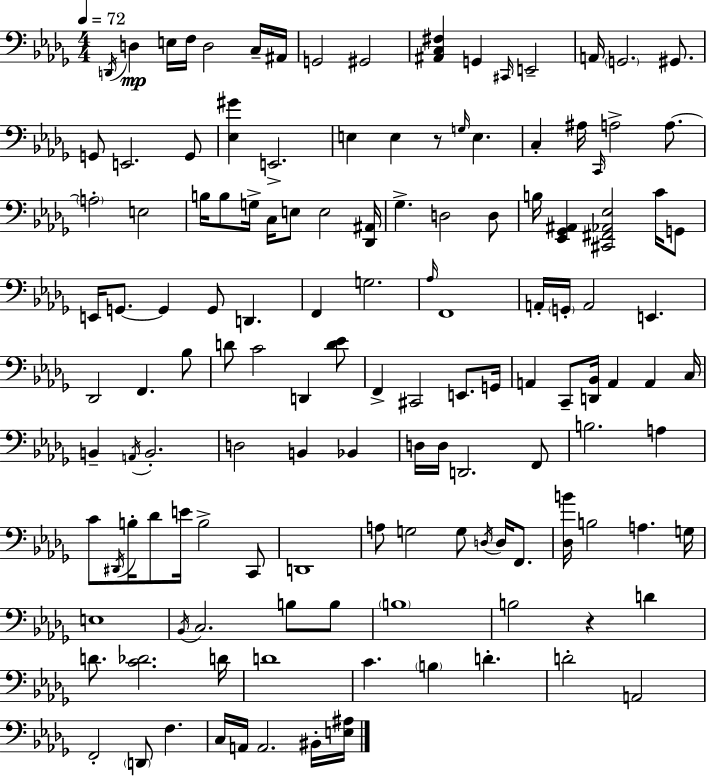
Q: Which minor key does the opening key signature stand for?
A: Bb minor